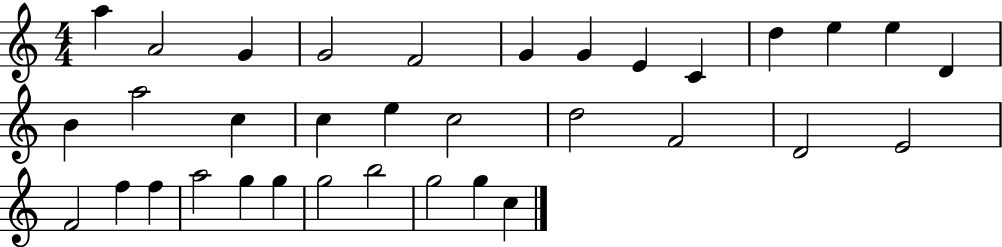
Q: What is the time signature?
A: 4/4